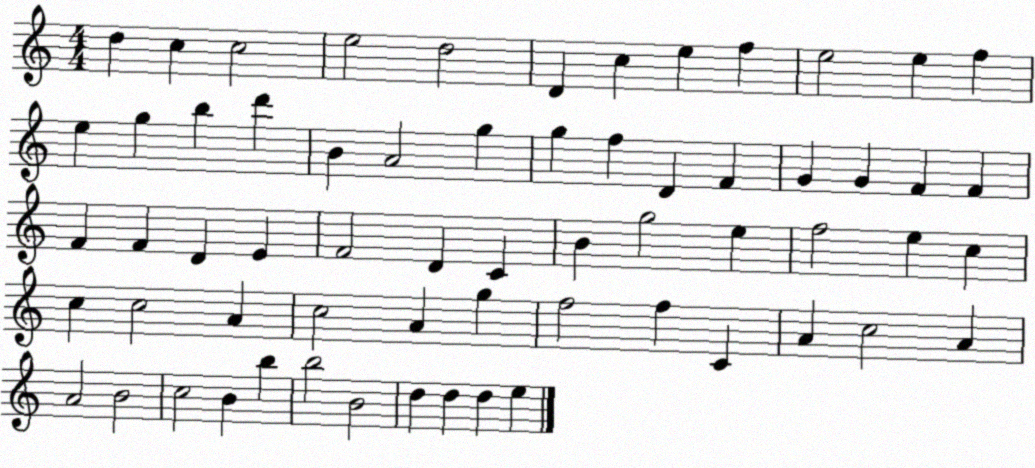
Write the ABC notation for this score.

X:1
T:
M:4/4
L:1/8
K:C
d2 c2 c4 | e4 d4 | D2 c2 e2 f2 | e4 e2 f2 |
e2 g2 b2 d'2 | B2 A4 g2 | g2 f2 D2 F2 | G2 G2 F2 F2 |
F2 F2 D2 E2 | F4 D2 C2 | B2 g4 e2 | f4 e2 c2 |
c2 c4 A2 | c4 A2 g2 | f4 f2 C2 | A2 c4 A2 |
A4 B4 | c4 B2 b2 | b4 B4 | d2 d2 d2 e2 |]